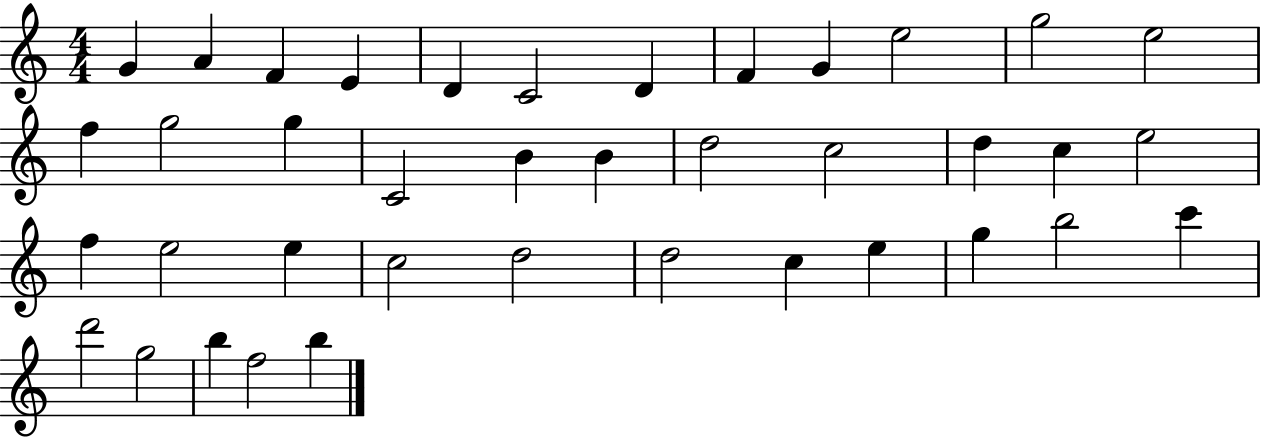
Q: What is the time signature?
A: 4/4